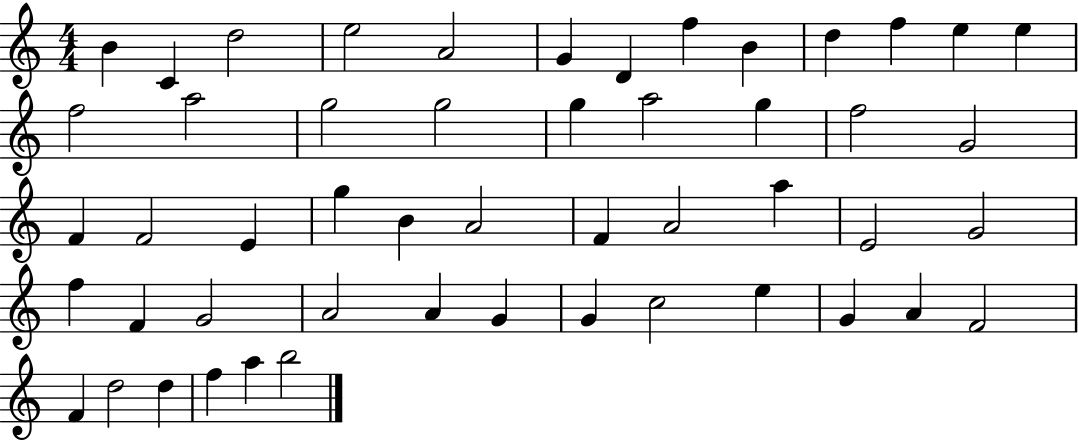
{
  \clef treble
  \numericTimeSignature
  \time 4/4
  \key c \major
  b'4 c'4 d''2 | e''2 a'2 | g'4 d'4 f''4 b'4 | d''4 f''4 e''4 e''4 | \break f''2 a''2 | g''2 g''2 | g''4 a''2 g''4 | f''2 g'2 | \break f'4 f'2 e'4 | g''4 b'4 a'2 | f'4 a'2 a''4 | e'2 g'2 | \break f''4 f'4 g'2 | a'2 a'4 g'4 | g'4 c''2 e''4 | g'4 a'4 f'2 | \break f'4 d''2 d''4 | f''4 a''4 b''2 | \bar "|."
}